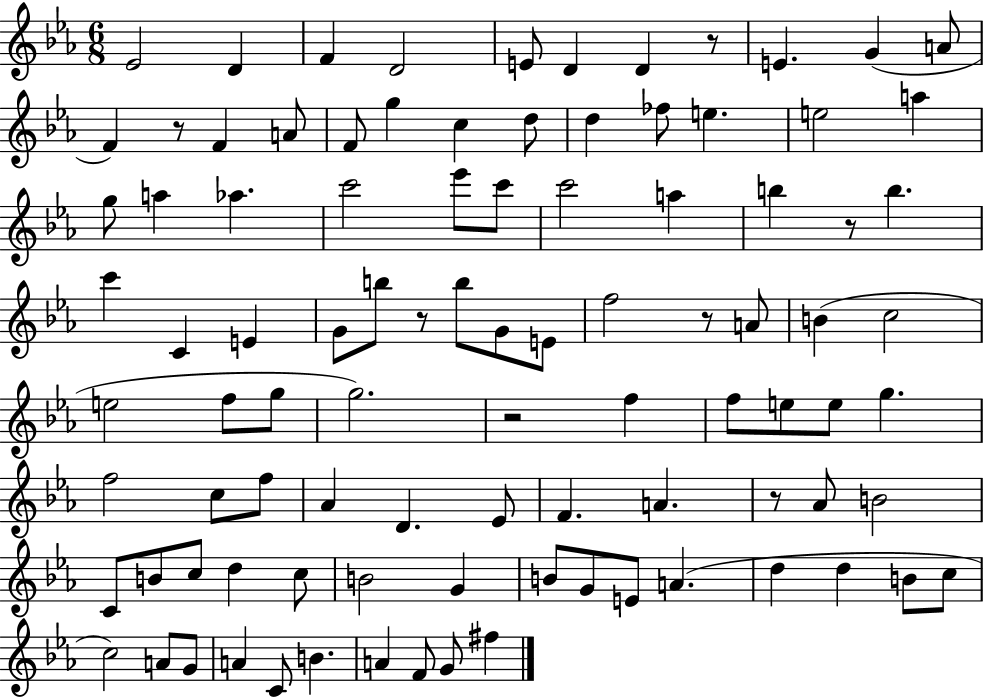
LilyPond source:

{
  \clef treble
  \numericTimeSignature
  \time 6/8
  \key ees \major
  ees'2 d'4 | f'4 d'2 | e'8 d'4 d'4 r8 | e'4. g'4( a'8 | \break f'4) r8 f'4 a'8 | f'8 g''4 c''4 d''8 | d''4 fes''8 e''4. | e''2 a''4 | \break g''8 a''4 aes''4. | c'''2 ees'''8 c'''8 | c'''2 a''4 | b''4 r8 b''4. | \break c'''4 c'4 e'4 | g'8 b''8 r8 b''8 g'8 e'8 | f''2 r8 a'8 | b'4( c''2 | \break e''2 f''8 g''8 | g''2.) | r2 f''4 | f''8 e''8 e''8 g''4. | \break f''2 c''8 f''8 | aes'4 d'4. ees'8 | f'4. a'4. | r8 aes'8 b'2 | \break c'8 b'8 c''8 d''4 c''8 | b'2 g'4 | b'8 g'8 e'8 a'4.( | d''4 d''4 b'8 c''8 | \break c''2) a'8 g'8 | a'4 c'8 b'4. | a'4 f'8 g'8 fis''4 | \bar "|."
}